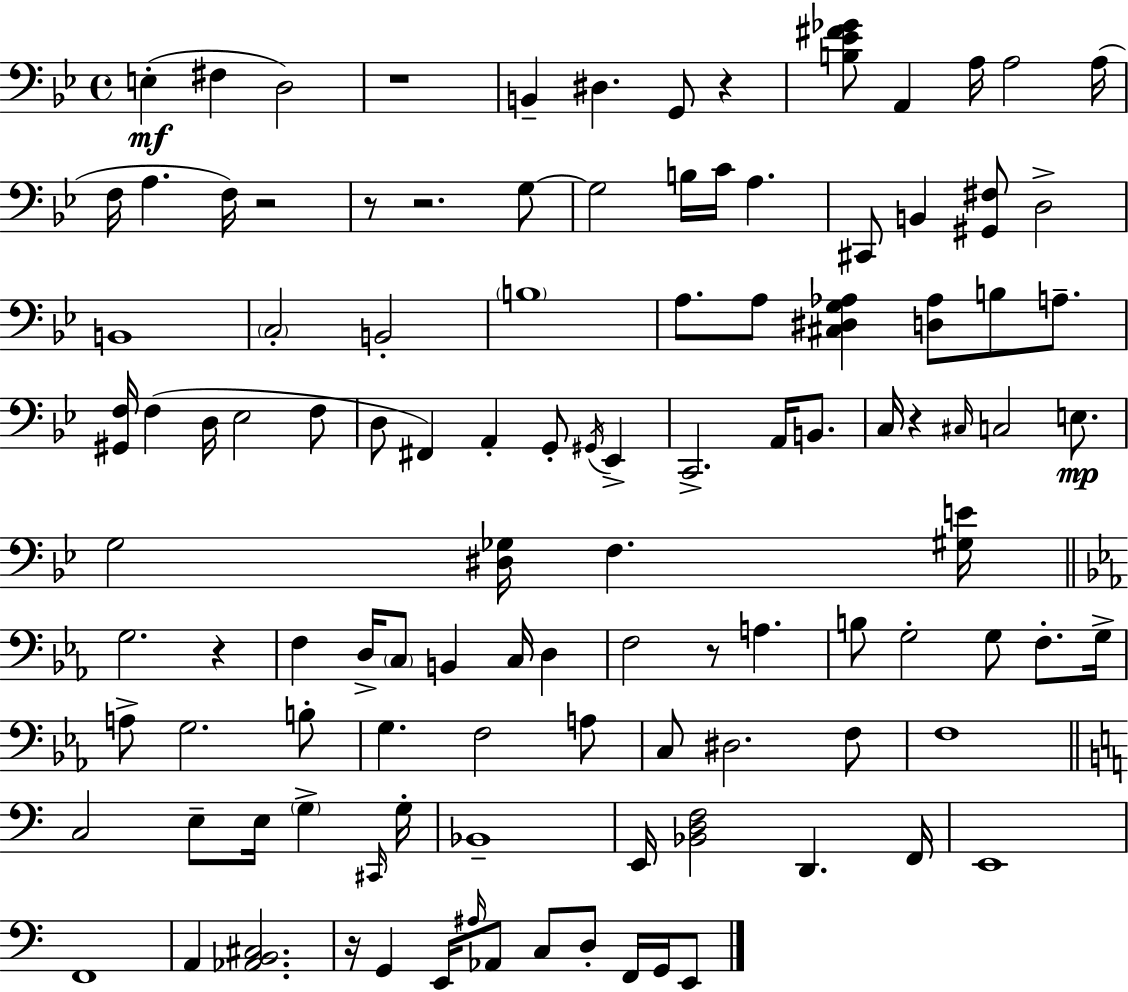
X:1
T:
M:C
L:1/8
K:Bb clef=bass
(!mf!.=E,2 ^F,2 D,4) | z8 | !tenuto!=B,,2 ^D,3 G,, z2 | [=B,E^F_G] A,,2 A,/2 A,4 (A,/2 |
F,/2 A,3 F,/2) z4 | z z6 G,- | G,4 =B,/2 C/2 A,3 | ^C,, =B,,2 [^G,,^F,] !accent!D,4 |
=B,,8 | .C,4 .=B,,4 | =B,8 | A,3/2 A, [^C,^D,G,_A,]2 [=D,_A,] =B, !tenuto!=A,3/2 |
[^G,,F,]/2 (F,2 D,/2 E,4 F, | D, ^F,,2) .A,,2 .G,, {/^G,,/2} !accent!E,,2 | !accent!C,,6 A,,/2 =B,,3/2 | C,/2 z2 {^C,/2} =C,4 !mp!=E,3/2 |
G,4 [^D,_G,]/2 F,3 [^G,=E]/2 ||
K:Cm clef=bass
G,6 z2 | F,2 !accent!D,/2 C, =B,,2 C,/2 D,2 | F,4 z =A,3 | =B, .G,4 G, .F,3/2 !accent!G,/2 |
!accent!=A, G,6 .=B, | G,3 F,4 =A, | C, ^D,6 F, | F,8 ||
K:C clef=bass
C,4 !tenuto!E, E,/2 !accent!G,2 {^C,,/2} .G,/2 | !tenuto!_B,,8 | E,,/2 [_B,,D,F,]4 D,,3 F,,/2 | E,,8 |
F,,8 | A,,2 [_A,,B,,^C,]6 | z/2 G,,2 E,,/2 {^A,/2} _A,, C, .D, F,,/2 G,,/2 E,, |]